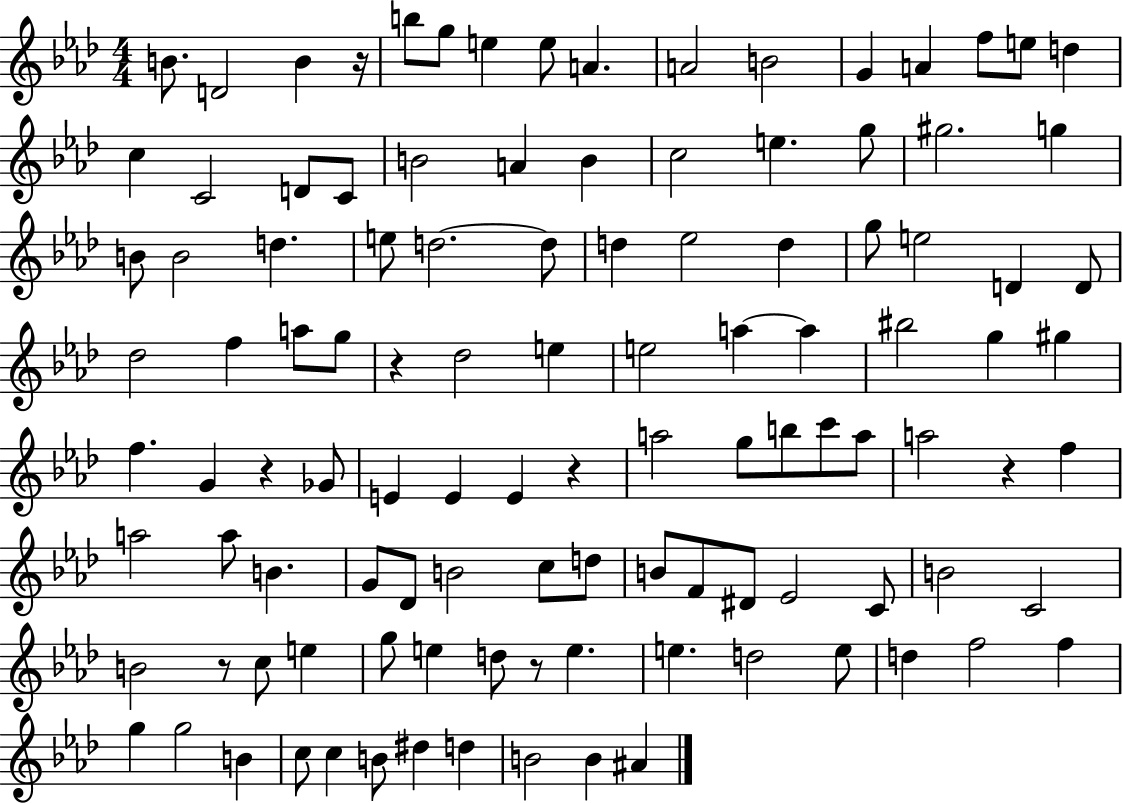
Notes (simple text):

B4/e. D4/h B4/q R/s B5/e G5/e E5/q E5/e A4/q. A4/h B4/h G4/q A4/q F5/e E5/e D5/q C5/q C4/h D4/e C4/e B4/h A4/q B4/q C5/h E5/q. G5/e G#5/h. G5/q B4/e B4/h D5/q. E5/e D5/h. D5/e D5/q Eb5/h D5/q G5/e E5/h D4/q D4/e Db5/h F5/q A5/e G5/e R/q Db5/h E5/q E5/h A5/q A5/q B#5/h G5/q G#5/q F5/q. G4/q R/q Gb4/e E4/q E4/q E4/q R/q A5/h G5/e B5/e C6/e A5/e A5/h R/q F5/q A5/h A5/e B4/q. G4/e Db4/e B4/h C5/e D5/e B4/e F4/e D#4/e Eb4/h C4/e B4/h C4/h B4/h R/e C5/e E5/q G5/e E5/q D5/e R/e E5/q. E5/q. D5/h E5/e D5/q F5/h F5/q G5/q G5/h B4/q C5/e C5/q B4/e D#5/q D5/q B4/h B4/q A#4/q